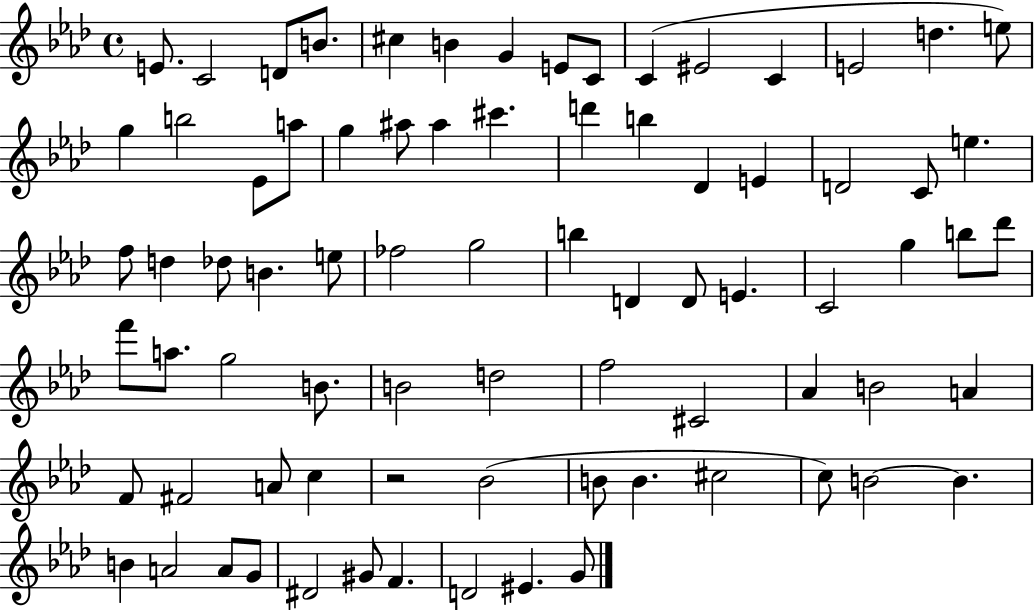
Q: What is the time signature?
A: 4/4